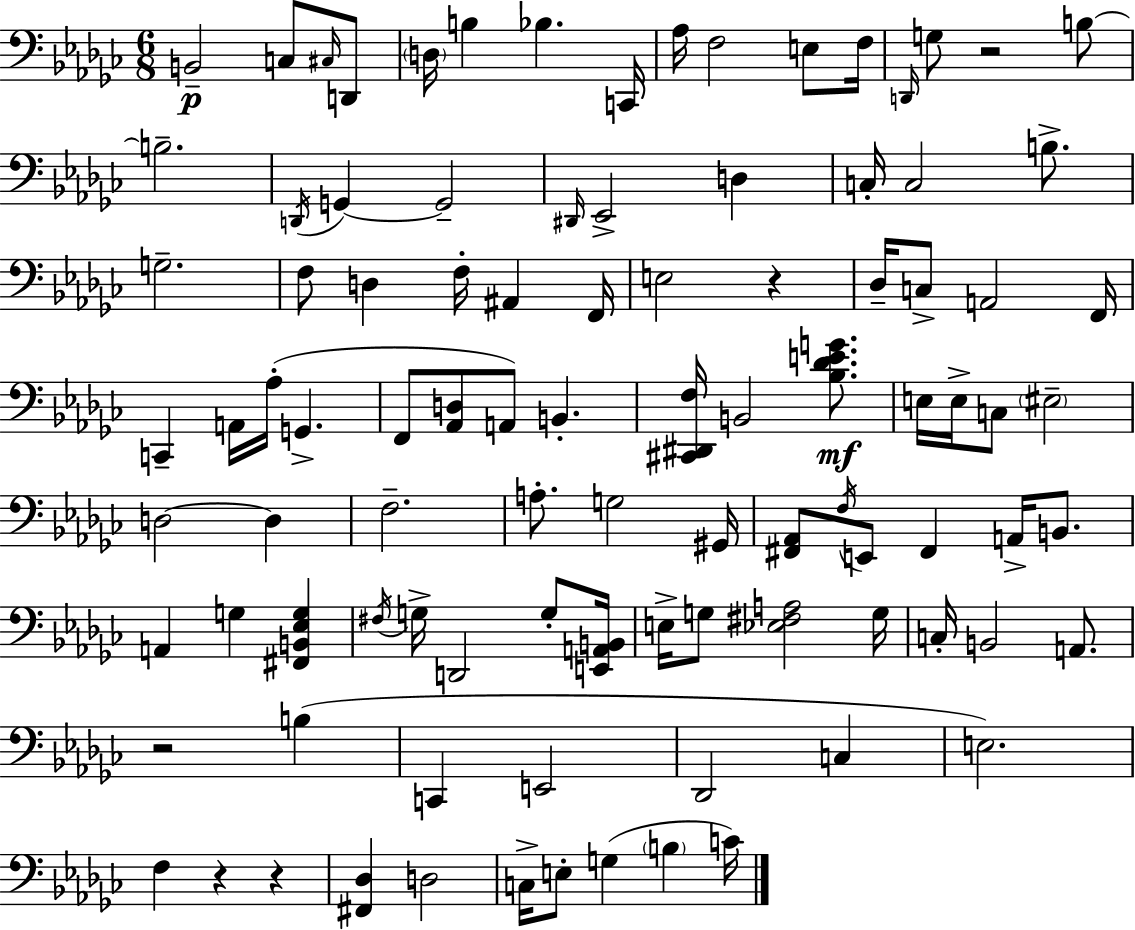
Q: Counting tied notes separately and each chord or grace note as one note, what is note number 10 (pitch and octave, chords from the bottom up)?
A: F3